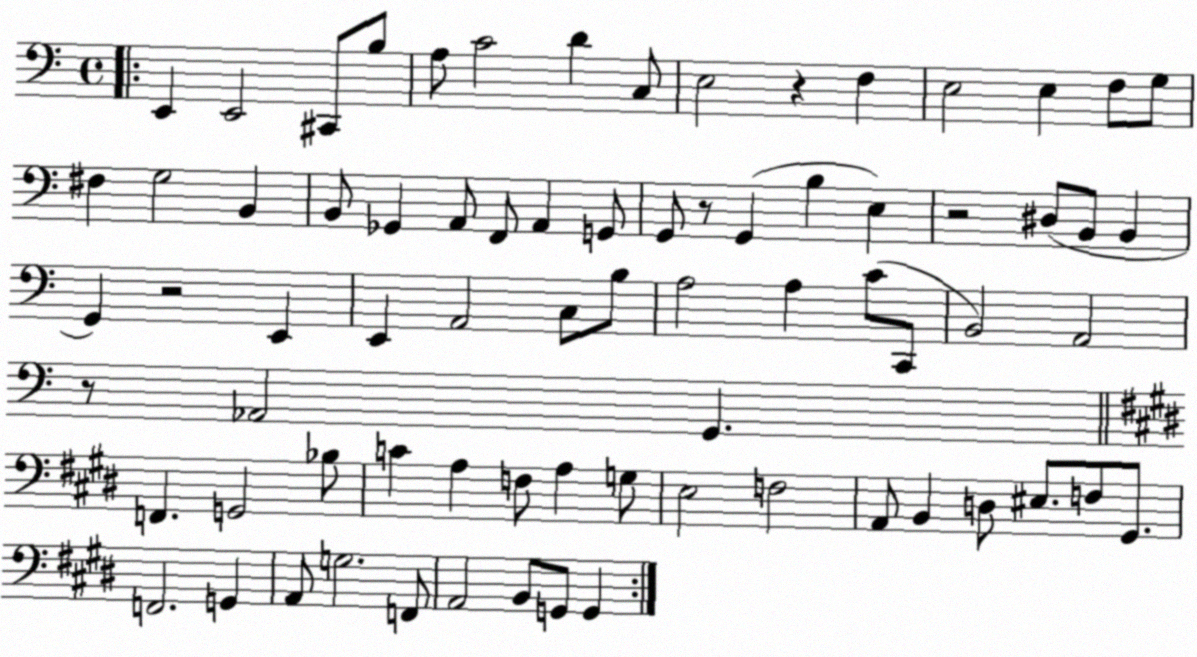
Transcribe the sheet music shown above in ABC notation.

X:1
T:
M:C
L:1/8
K:C clef=bass
|: E,,2 E,,4 ^C,, B, | A, C4 D2 C, | E,4 z2 F,2 | E,4 E,2 F, G, |
^F,2 G,4 B,,2 | B,, _G,,2 A,, F,, A,,2 =G,, | G,, z (G,,2 B,2 E,2) | z4 (^D, B,, B,,2 |
G,,2) z4 E,,2 | E,,2 A,,4 C, B, | A,4 A,2 (C C,, | B,,4) A,,4 |
z _A,,4 G,,3 ||
K:E clef=bass
=F,,3 =G,,4 _B, | =C2 A,2 =F, A,2 =G, | E,4 =F,4 | A,, B,,2 =D, ^E,3/2 =F, G,,3/2 |
=F,,6 =G,,2 | A,, =G,6 =F,, | A,,4 B,, =G,, =G,,2 :|